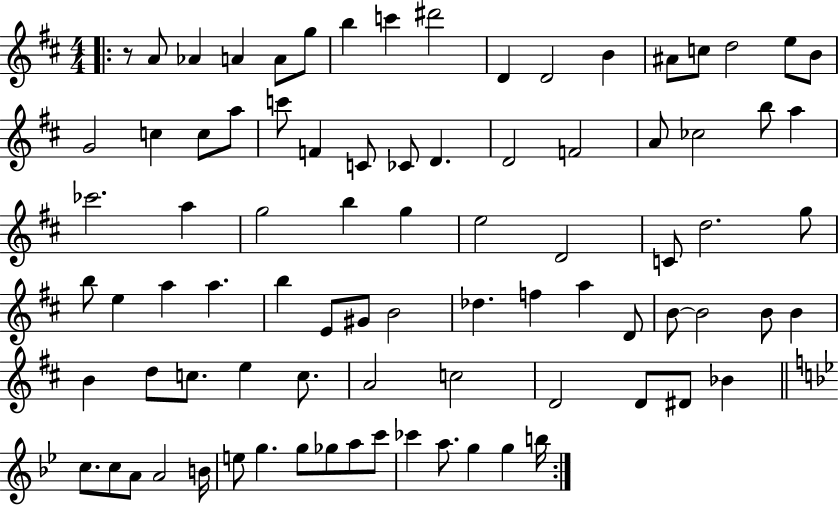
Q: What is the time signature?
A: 4/4